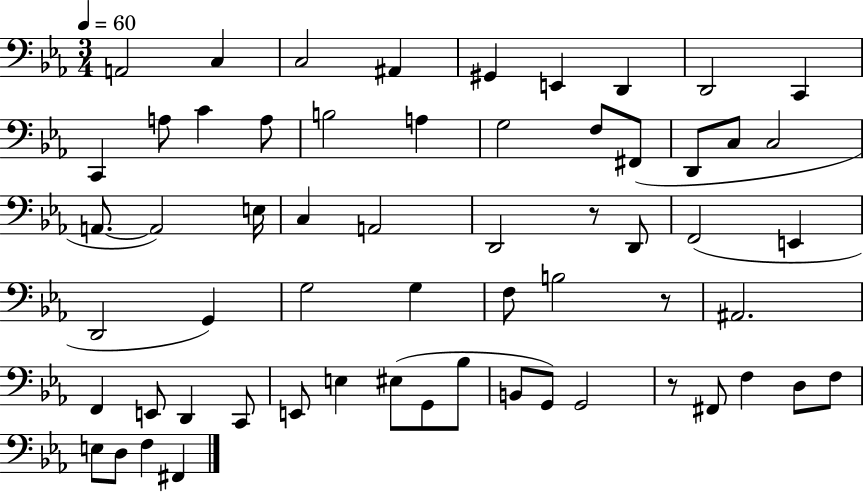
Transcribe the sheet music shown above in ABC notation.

X:1
T:
M:3/4
L:1/8
Q:1/4=60
K:Eb clef=bass
=A,,4 C,2 | C,4 ^A,,2 | ^G,,2 =E,,2 D,,2 | D,,4 C,,2 |
C,,2 =A, C2 =A, | =B,4 =A,2 | G,4 F, (^F,, | D,, C, C,4 |
=A,,3/2- =A,,4) =E,/2 | C,2 =A,,4 | D,,4 z D,, | (F,,4 =E,,2 |
D,,4 G,,2) | G,4 G,2 | F, =B,4 z | ^A,,6 |
F,,2 =E,, D,,2 C,, | =E,, =E,2 (^E, G,, B, | =B,, G,,) G,,4 | z ^F,, =F,2 D, =F, |
=E, D, F,2 ^F,,2 |]